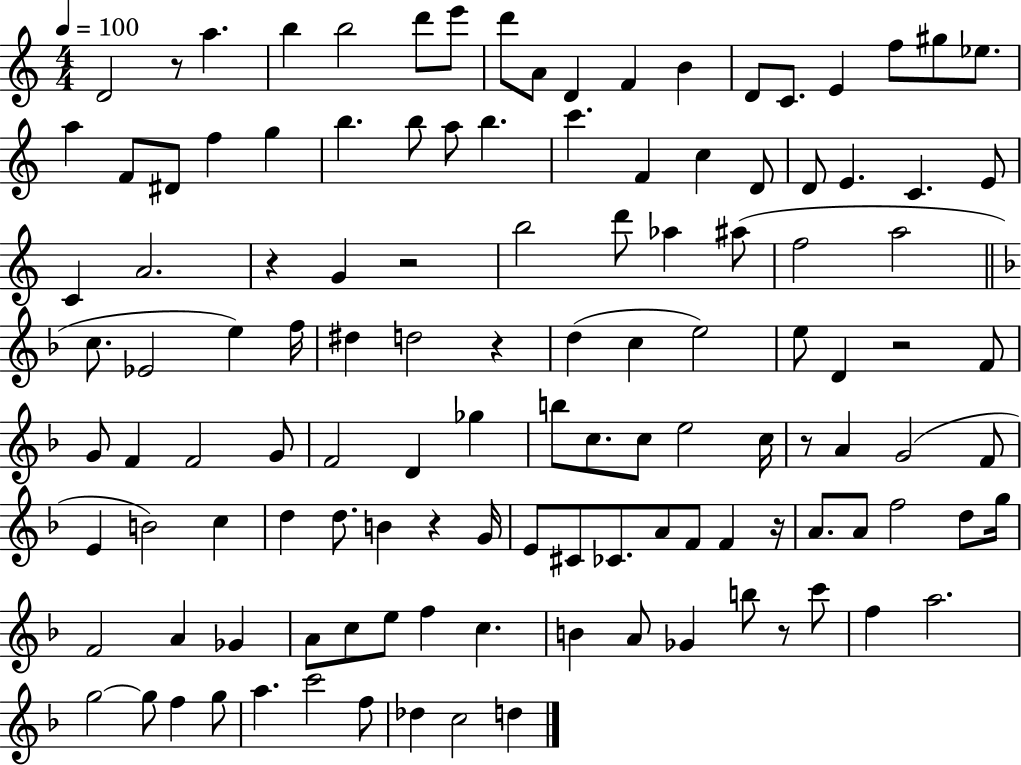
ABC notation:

X:1
T:
M:4/4
L:1/8
Q:1/4=100
K:C
D4 z a3 | b2 b4 d' e' | d' A D2 F2 B2 | D C3/2 E2 f ^g _e3/2 |
a2 F ^D f2 g2 | b3 b a b3 | c'3 F2 c2 D | D E3 C3 E |
C2 A6 | z2 G2 z4 | b4 d' _a2 (^a | f4 a4 ||
K:F
c3/2 _E4 =e2) f/2 | ^d2 =d4 z2 | (d2 c2 e4) | e D2 z4 F |
G F2 F4 G | F4 D2 _g2 | =b c3/2 c e4 c/2 | z A2 (G4 F |
E2 =B4) c2 | d2 d3/2 =B2 z2 G/2 | E ^C _C3/2 A F F2 z/2 | A3/2 A f4 d g/2 |
F4 A2 _G2 | A c e f2 c3 | =B2 A _G2 =b z c' | f2 a6 |
g4- g f2 g | a3 c'4 f | _d2 c4 =d2 |]